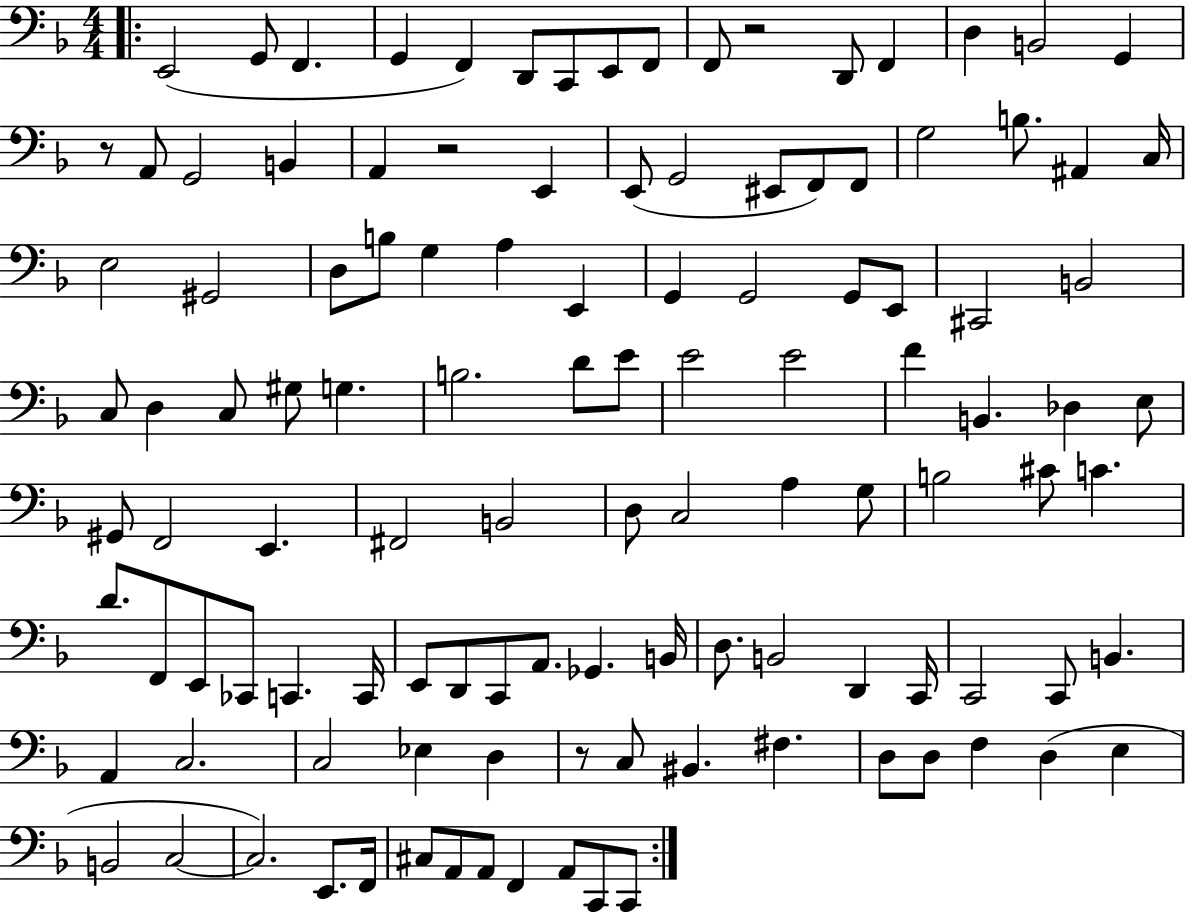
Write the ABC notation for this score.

X:1
T:
M:4/4
L:1/8
K:F clef=bass
|: (E,,4 G,, F,,3 | G,,2 F,,2) D,, C,, E,, F,, | F,, z4 D,, F,,2 | D,2 =B,,4 G,,2 |
z A,, G,,4 =B,,2 | A,,2 z4 E,,2 | (E,, G,,4 ^E,, F,,) F,, | G,4 =B,3/2 ^A,,2 C,/2 |
E,4 ^G,,4 | D, =B, G,2 A,2 E,,2 | G,,2 G,,4 G,, E,, | ^C,,4 =B,,4 |
C, D,2 C, ^G, =G,3 | =B,6 D E | E4 E4 | F2 =B,,3 _D,2 E, |
^G,, F,,4 E,,3 | ^F,,4 =B,,4 | D, C,4 A,2 G, | =B,4 ^C =C3 |
D3/2 F,, E,, _C,, =C,,3 =C,,/2 | E,, D,, C,, A,,3/2 _G,,3 =B,,/2 | D,3/2 =B,,4 D,,2 C,,/2 | C,,4 C,, =B,,3 |
A,,2 C,6 | C,4 _E,2 D,2 | z C, ^B,,3 ^F,3 | D, D, F,2 (D,2 E,2 |
=B,,4 C,4- | C,6) E,,3/2 F,,/2 | ^C, A,, A,, F,,2 A,, =C,, =C,, :|